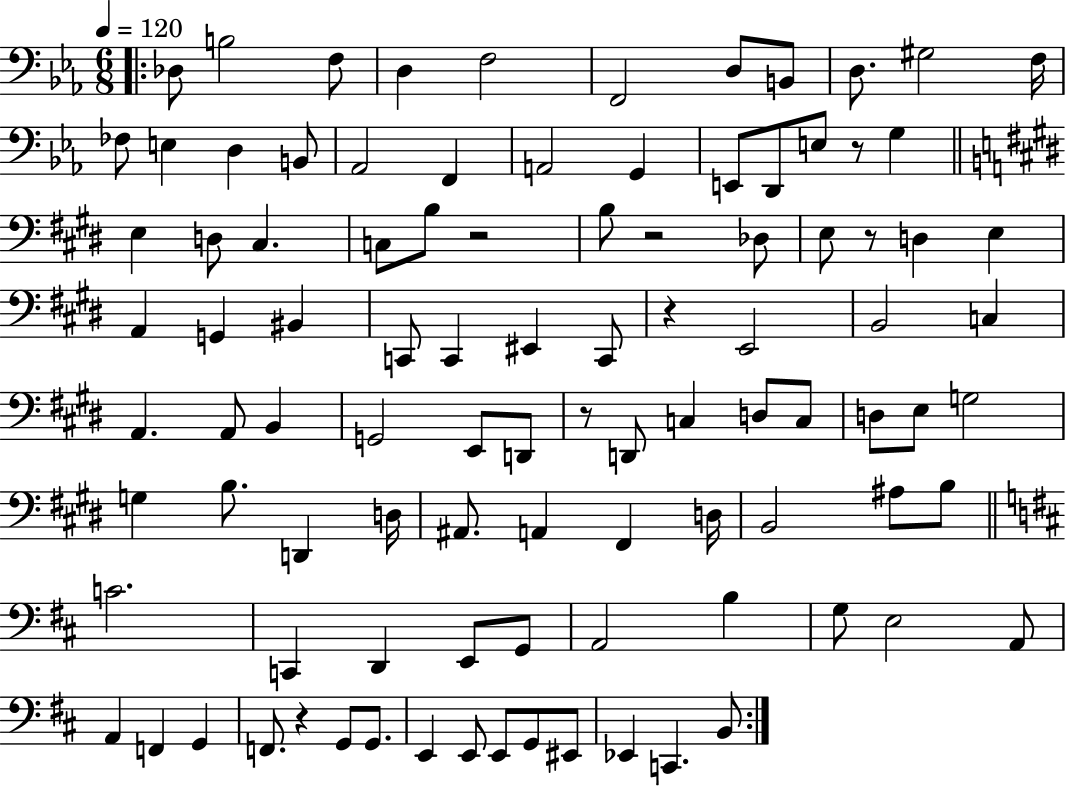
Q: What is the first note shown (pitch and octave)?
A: Db3